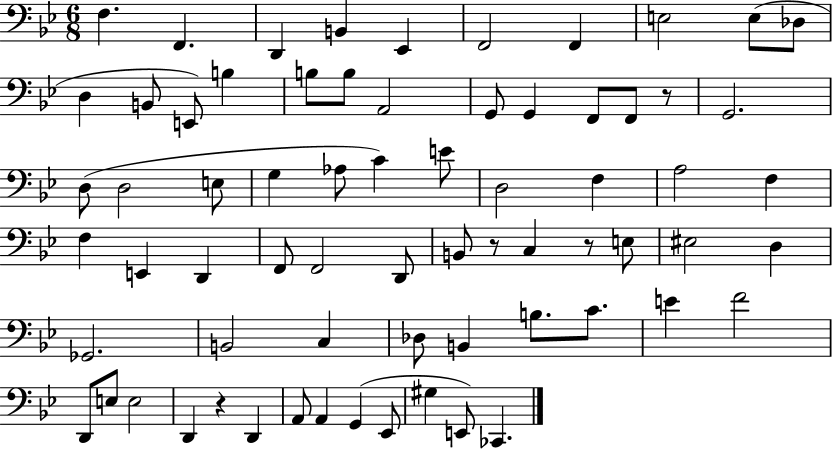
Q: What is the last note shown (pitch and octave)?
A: Cb2